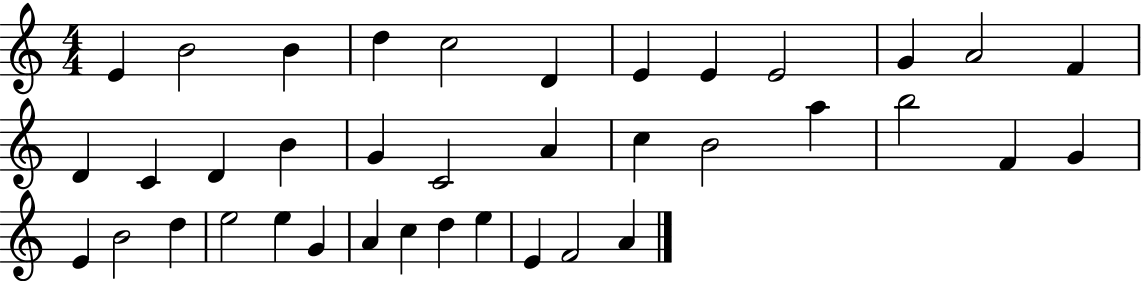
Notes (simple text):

E4/q B4/h B4/q D5/q C5/h D4/q E4/q E4/q E4/h G4/q A4/h F4/q D4/q C4/q D4/q B4/q G4/q C4/h A4/q C5/q B4/h A5/q B5/h F4/q G4/q E4/q B4/h D5/q E5/h E5/q G4/q A4/q C5/q D5/q E5/q E4/q F4/h A4/q